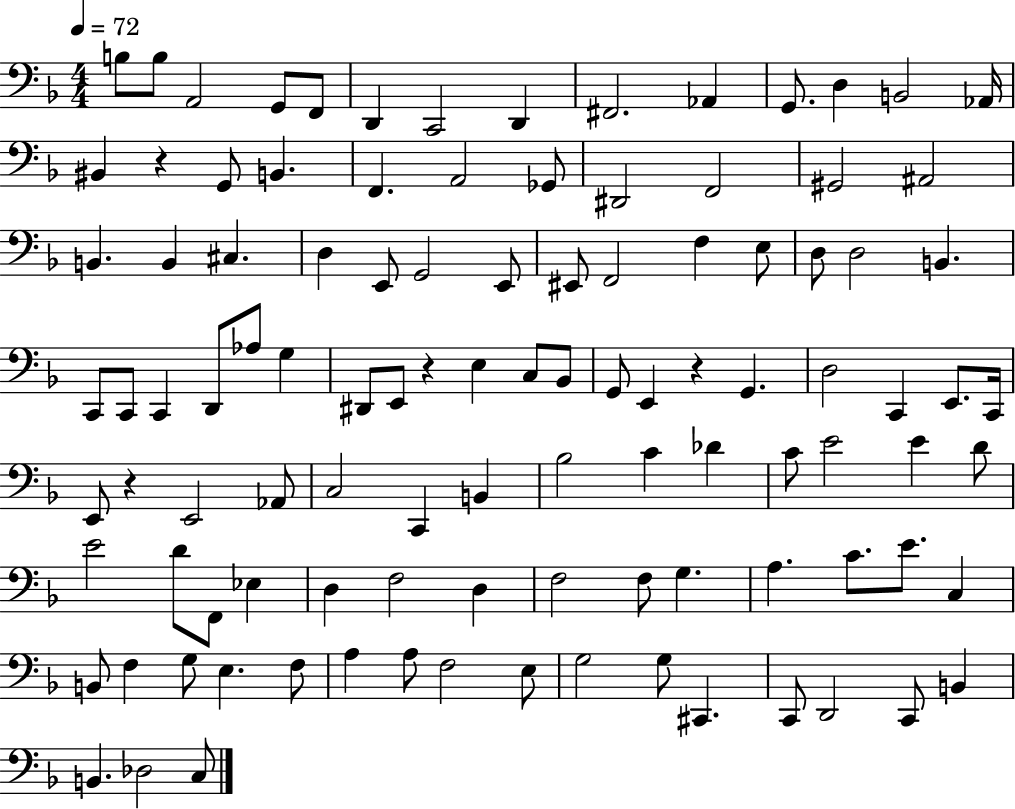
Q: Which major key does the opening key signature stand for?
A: F major